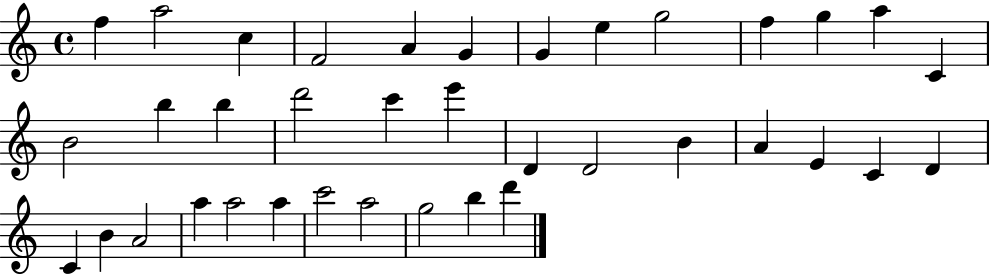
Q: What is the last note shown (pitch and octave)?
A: D6